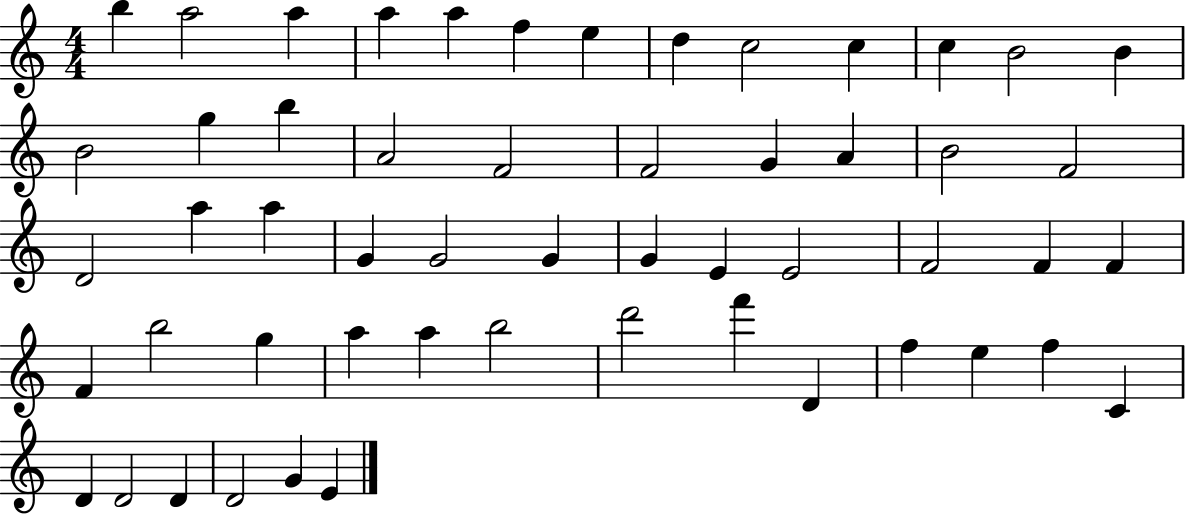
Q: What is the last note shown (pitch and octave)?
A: E4